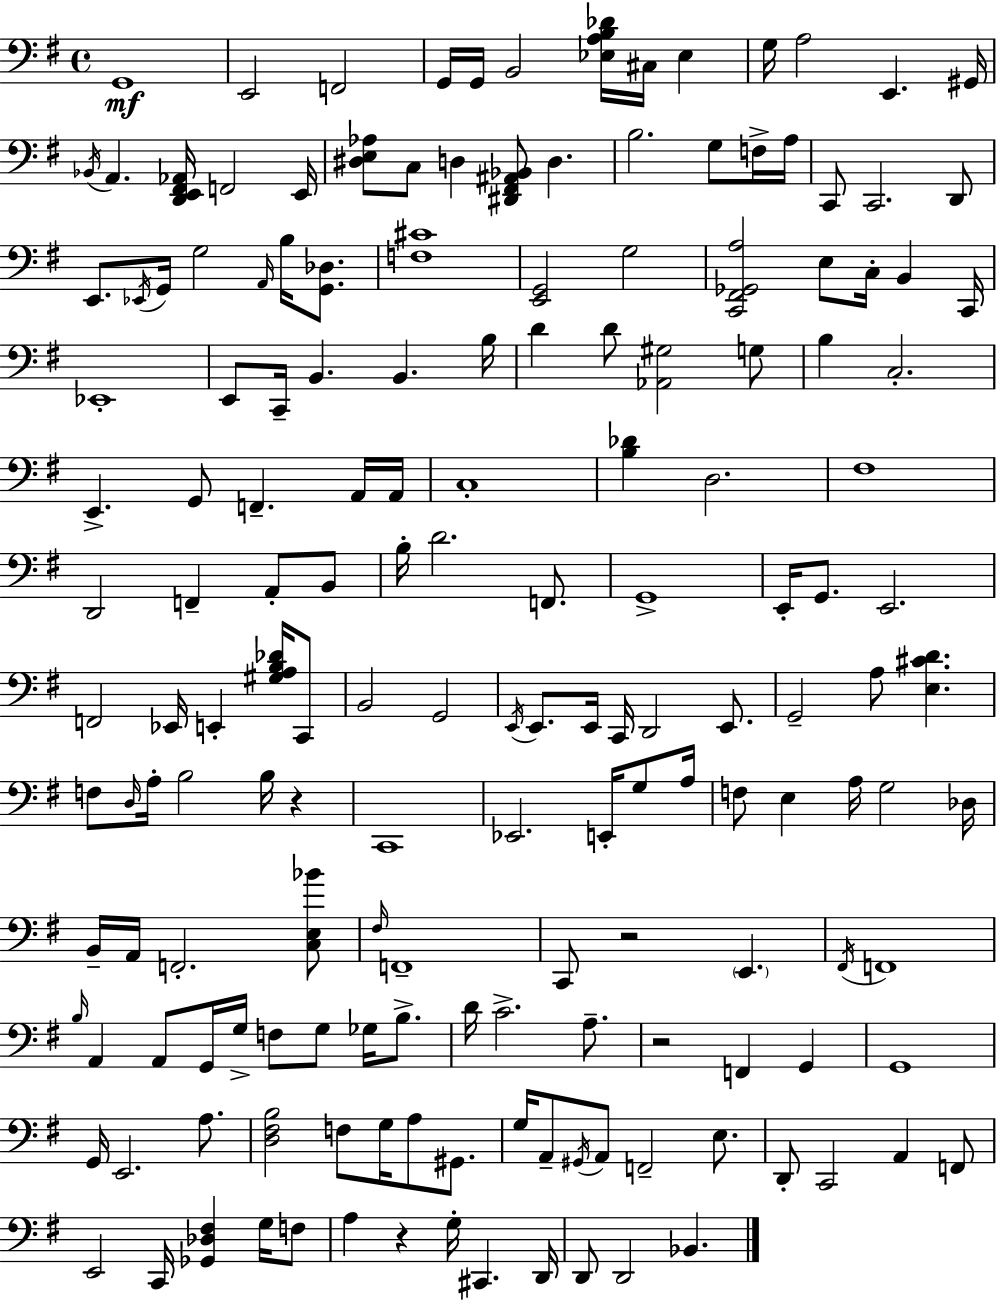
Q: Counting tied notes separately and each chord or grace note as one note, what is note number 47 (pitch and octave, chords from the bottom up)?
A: E2